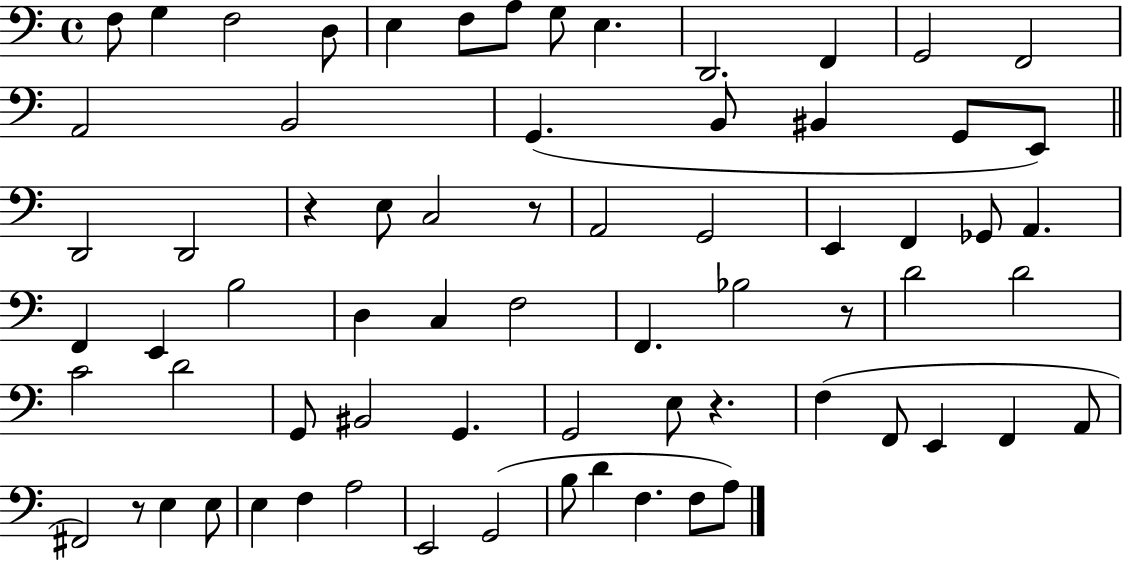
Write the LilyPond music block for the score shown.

{
  \clef bass
  \time 4/4
  \defaultTimeSignature
  \key c \major
  f8 g4 f2 d8 | e4 f8 a8 g8 e4. | d,2. f,4 | g,2 f,2 | \break a,2 b,2 | g,4.( b,8 bis,4 g,8 e,8) | \bar "||" \break \key a \minor d,2 d,2 | r4 e8 c2 r8 | a,2 g,2 | e,4 f,4 ges,8 a,4. | \break f,4 e,4 b2 | d4 c4 f2 | f,4. bes2 r8 | d'2 d'2 | \break c'2 d'2 | g,8 bis,2 g,4. | g,2 e8 r4. | f4( f,8 e,4 f,4 a,8 | \break fis,2) r8 e4 e8 | e4 f4 a2 | e,2 g,2( | b8 d'4 f4. f8 a8) | \break \bar "|."
}